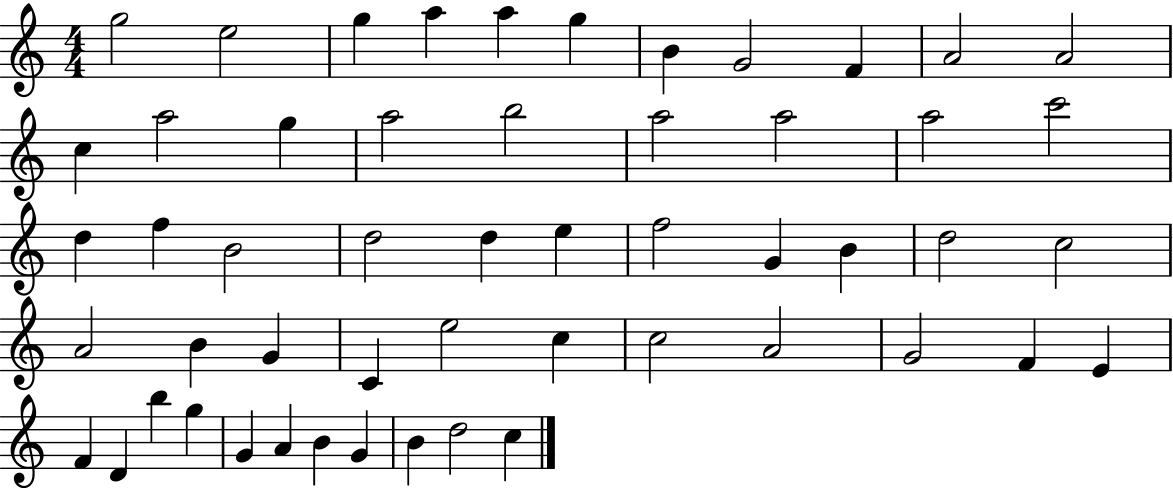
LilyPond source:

{
  \clef treble
  \numericTimeSignature
  \time 4/4
  \key c \major
  g''2 e''2 | g''4 a''4 a''4 g''4 | b'4 g'2 f'4 | a'2 a'2 | \break c''4 a''2 g''4 | a''2 b''2 | a''2 a''2 | a''2 c'''2 | \break d''4 f''4 b'2 | d''2 d''4 e''4 | f''2 g'4 b'4 | d''2 c''2 | \break a'2 b'4 g'4 | c'4 e''2 c''4 | c''2 a'2 | g'2 f'4 e'4 | \break f'4 d'4 b''4 g''4 | g'4 a'4 b'4 g'4 | b'4 d''2 c''4 | \bar "|."
}